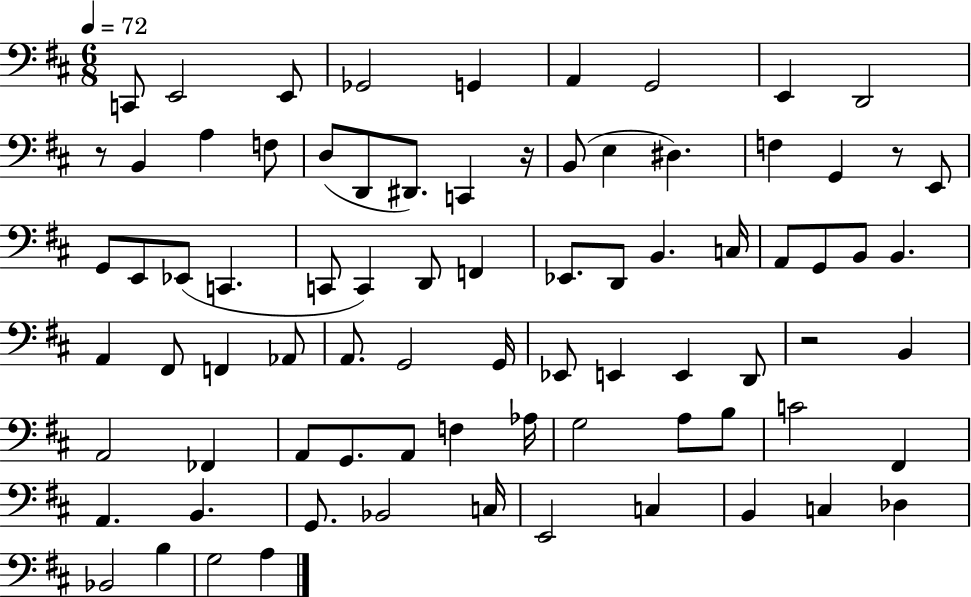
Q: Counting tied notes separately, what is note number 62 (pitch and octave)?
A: F#2